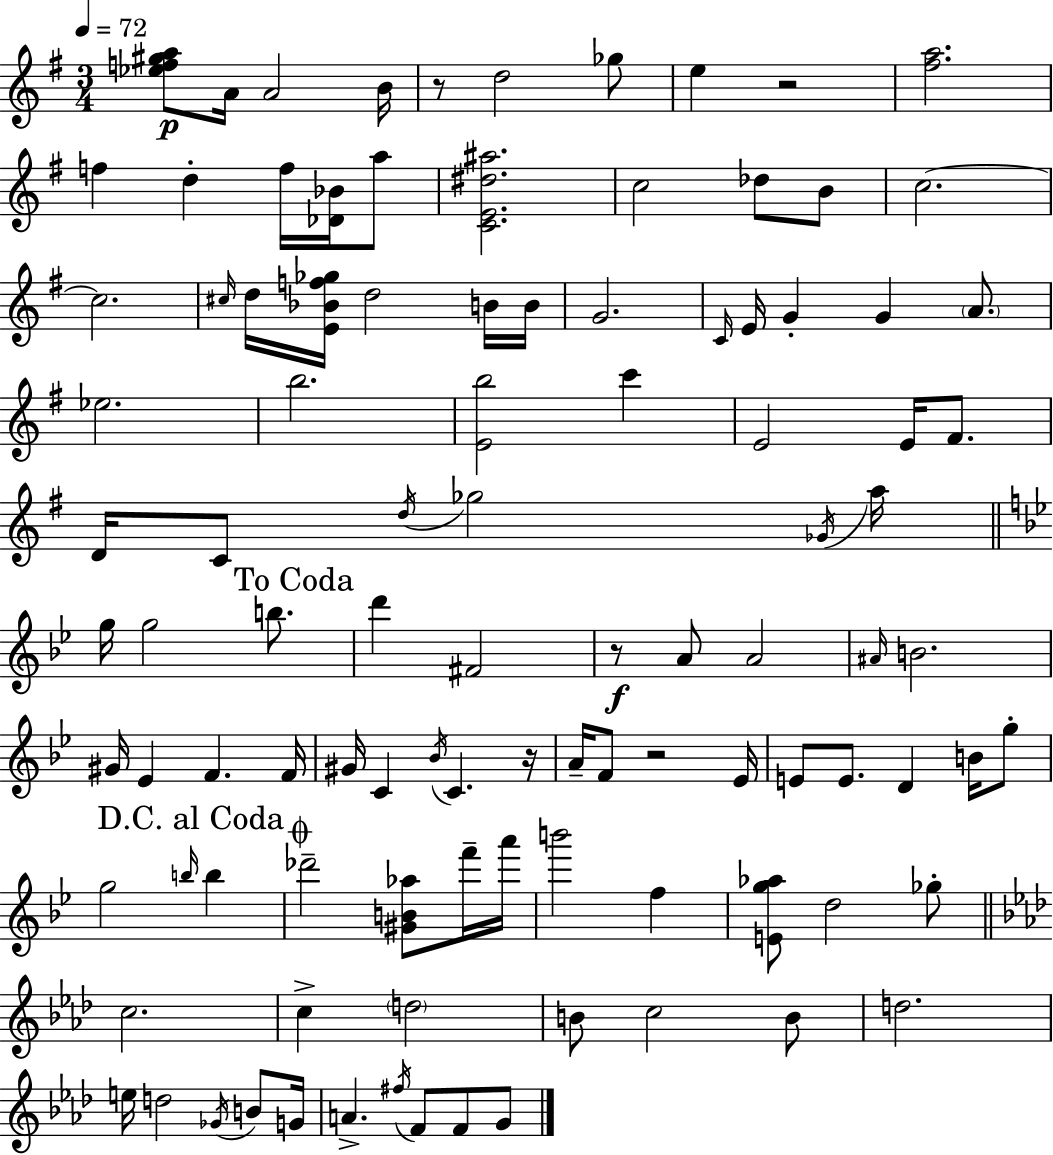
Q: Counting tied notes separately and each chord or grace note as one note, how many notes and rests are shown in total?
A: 103